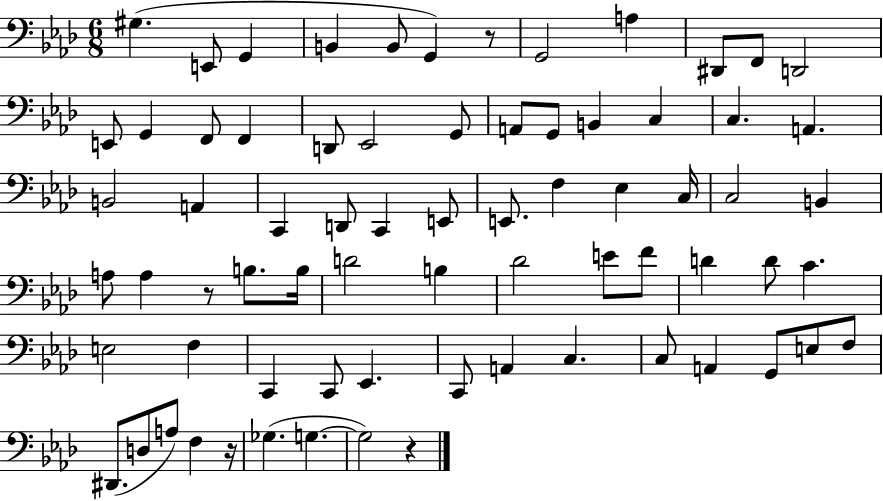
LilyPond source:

{
  \clef bass
  \numericTimeSignature
  \time 6/8
  \key aes \major
  gis4.( e,8 g,4 | b,4 b,8 g,4) r8 | g,2 a4 | dis,8 f,8 d,2 | \break e,8 g,4 f,8 f,4 | d,8 ees,2 g,8 | a,8 g,8 b,4 c4 | c4. a,4. | \break b,2 a,4 | c,4 d,8 c,4 e,8 | e,8. f4 ees4 c16 | c2 b,4 | \break a8 a4 r8 b8. b16 | d'2 b4 | des'2 e'8 f'8 | d'4 d'8 c'4. | \break e2 f4 | c,4 c,8 ees,4. | c,8 a,4 c4. | c8 a,4 g,8 e8 f8 | \break dis,8.( d8 a8) f4 r16 | ges4.( g4.~ | g2) r4 | \bar "|."
}